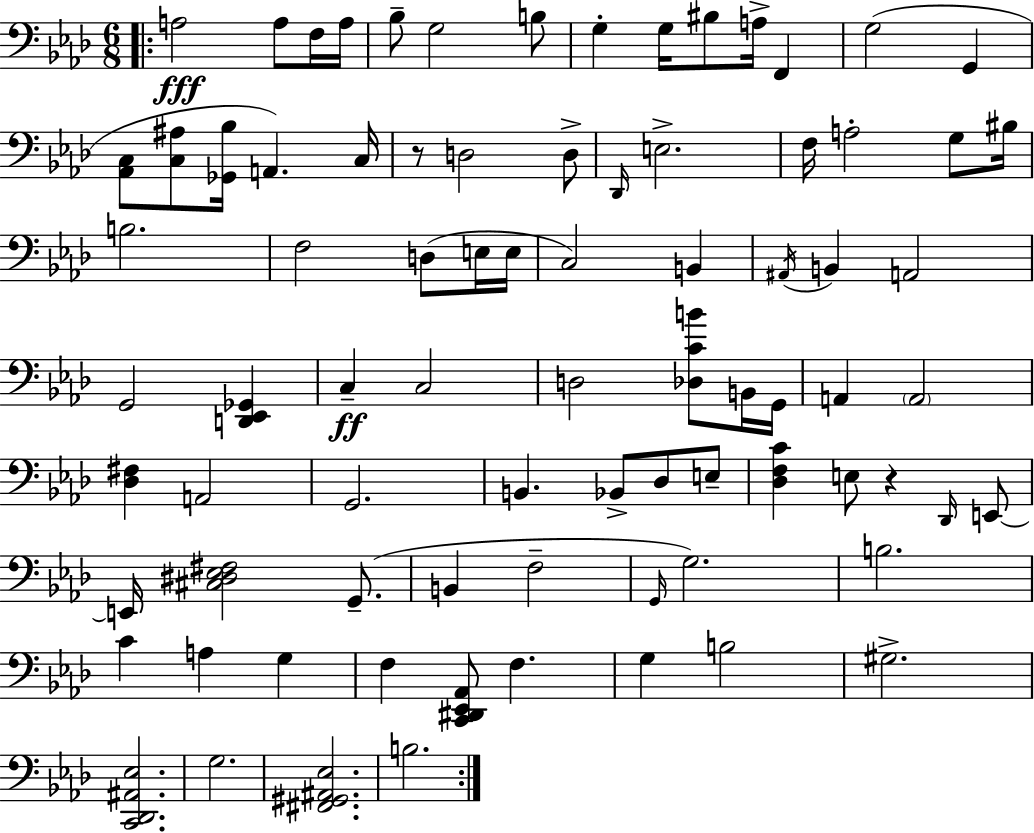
X:1
T:
M:6/8
L:1/8
K:Fm clef=bass
|: !fff!=A,4 =A, F,/2 =A,/2 | !tenuto!B, G,4 =B, | .G,2 G,/2 ^B, !accent!=A,/2 F,,2 | (G,4 G,,2 |
[A,,C,] [C,^A,] [_G,,B,]/2 =A,,3) C,/2 | z =D,4 !accent!=D, | {D,,/2} !accent!=E,6 | F,/2 .=A,4 G, ^B,/2 |
=B,6 | F,4 (=D, =E,/2 =E,/2 | C,4) =B,,2 | {/^A,,/2} =B,,2 =A,,4 |
G,,4 [=D,,E,,_G,,]2 | !ff!!tenuto!C,2 C,4 | =D,4 [_D,C=B] =B,,/2 G,,/2 | =A,,2 =A,,4 |
[D,^F,]2 =A,,4 | G,,6 | =B,,3 !accent!_B,, D, !tenuto!=E, | [D,F,C]2 =E, z2 {D,,/2} =E,,- |
=E,,/2 [^C,^D,_E,^F,]4 (!tenuto!G,,3/2 | =B,,2 !tenuto!F,4 | {G,,/2} G,6) | =B,6 |
C2 =A,2 G,2 | F,2 [C,,^D,,E,,A,,] F,3 | G,2 =B,4 | !accent!^G,6 |
[C,,D,,^A,,E,]6 | G,6 | [^F,,^G,,^A,,E,]6 | =B,6 :|